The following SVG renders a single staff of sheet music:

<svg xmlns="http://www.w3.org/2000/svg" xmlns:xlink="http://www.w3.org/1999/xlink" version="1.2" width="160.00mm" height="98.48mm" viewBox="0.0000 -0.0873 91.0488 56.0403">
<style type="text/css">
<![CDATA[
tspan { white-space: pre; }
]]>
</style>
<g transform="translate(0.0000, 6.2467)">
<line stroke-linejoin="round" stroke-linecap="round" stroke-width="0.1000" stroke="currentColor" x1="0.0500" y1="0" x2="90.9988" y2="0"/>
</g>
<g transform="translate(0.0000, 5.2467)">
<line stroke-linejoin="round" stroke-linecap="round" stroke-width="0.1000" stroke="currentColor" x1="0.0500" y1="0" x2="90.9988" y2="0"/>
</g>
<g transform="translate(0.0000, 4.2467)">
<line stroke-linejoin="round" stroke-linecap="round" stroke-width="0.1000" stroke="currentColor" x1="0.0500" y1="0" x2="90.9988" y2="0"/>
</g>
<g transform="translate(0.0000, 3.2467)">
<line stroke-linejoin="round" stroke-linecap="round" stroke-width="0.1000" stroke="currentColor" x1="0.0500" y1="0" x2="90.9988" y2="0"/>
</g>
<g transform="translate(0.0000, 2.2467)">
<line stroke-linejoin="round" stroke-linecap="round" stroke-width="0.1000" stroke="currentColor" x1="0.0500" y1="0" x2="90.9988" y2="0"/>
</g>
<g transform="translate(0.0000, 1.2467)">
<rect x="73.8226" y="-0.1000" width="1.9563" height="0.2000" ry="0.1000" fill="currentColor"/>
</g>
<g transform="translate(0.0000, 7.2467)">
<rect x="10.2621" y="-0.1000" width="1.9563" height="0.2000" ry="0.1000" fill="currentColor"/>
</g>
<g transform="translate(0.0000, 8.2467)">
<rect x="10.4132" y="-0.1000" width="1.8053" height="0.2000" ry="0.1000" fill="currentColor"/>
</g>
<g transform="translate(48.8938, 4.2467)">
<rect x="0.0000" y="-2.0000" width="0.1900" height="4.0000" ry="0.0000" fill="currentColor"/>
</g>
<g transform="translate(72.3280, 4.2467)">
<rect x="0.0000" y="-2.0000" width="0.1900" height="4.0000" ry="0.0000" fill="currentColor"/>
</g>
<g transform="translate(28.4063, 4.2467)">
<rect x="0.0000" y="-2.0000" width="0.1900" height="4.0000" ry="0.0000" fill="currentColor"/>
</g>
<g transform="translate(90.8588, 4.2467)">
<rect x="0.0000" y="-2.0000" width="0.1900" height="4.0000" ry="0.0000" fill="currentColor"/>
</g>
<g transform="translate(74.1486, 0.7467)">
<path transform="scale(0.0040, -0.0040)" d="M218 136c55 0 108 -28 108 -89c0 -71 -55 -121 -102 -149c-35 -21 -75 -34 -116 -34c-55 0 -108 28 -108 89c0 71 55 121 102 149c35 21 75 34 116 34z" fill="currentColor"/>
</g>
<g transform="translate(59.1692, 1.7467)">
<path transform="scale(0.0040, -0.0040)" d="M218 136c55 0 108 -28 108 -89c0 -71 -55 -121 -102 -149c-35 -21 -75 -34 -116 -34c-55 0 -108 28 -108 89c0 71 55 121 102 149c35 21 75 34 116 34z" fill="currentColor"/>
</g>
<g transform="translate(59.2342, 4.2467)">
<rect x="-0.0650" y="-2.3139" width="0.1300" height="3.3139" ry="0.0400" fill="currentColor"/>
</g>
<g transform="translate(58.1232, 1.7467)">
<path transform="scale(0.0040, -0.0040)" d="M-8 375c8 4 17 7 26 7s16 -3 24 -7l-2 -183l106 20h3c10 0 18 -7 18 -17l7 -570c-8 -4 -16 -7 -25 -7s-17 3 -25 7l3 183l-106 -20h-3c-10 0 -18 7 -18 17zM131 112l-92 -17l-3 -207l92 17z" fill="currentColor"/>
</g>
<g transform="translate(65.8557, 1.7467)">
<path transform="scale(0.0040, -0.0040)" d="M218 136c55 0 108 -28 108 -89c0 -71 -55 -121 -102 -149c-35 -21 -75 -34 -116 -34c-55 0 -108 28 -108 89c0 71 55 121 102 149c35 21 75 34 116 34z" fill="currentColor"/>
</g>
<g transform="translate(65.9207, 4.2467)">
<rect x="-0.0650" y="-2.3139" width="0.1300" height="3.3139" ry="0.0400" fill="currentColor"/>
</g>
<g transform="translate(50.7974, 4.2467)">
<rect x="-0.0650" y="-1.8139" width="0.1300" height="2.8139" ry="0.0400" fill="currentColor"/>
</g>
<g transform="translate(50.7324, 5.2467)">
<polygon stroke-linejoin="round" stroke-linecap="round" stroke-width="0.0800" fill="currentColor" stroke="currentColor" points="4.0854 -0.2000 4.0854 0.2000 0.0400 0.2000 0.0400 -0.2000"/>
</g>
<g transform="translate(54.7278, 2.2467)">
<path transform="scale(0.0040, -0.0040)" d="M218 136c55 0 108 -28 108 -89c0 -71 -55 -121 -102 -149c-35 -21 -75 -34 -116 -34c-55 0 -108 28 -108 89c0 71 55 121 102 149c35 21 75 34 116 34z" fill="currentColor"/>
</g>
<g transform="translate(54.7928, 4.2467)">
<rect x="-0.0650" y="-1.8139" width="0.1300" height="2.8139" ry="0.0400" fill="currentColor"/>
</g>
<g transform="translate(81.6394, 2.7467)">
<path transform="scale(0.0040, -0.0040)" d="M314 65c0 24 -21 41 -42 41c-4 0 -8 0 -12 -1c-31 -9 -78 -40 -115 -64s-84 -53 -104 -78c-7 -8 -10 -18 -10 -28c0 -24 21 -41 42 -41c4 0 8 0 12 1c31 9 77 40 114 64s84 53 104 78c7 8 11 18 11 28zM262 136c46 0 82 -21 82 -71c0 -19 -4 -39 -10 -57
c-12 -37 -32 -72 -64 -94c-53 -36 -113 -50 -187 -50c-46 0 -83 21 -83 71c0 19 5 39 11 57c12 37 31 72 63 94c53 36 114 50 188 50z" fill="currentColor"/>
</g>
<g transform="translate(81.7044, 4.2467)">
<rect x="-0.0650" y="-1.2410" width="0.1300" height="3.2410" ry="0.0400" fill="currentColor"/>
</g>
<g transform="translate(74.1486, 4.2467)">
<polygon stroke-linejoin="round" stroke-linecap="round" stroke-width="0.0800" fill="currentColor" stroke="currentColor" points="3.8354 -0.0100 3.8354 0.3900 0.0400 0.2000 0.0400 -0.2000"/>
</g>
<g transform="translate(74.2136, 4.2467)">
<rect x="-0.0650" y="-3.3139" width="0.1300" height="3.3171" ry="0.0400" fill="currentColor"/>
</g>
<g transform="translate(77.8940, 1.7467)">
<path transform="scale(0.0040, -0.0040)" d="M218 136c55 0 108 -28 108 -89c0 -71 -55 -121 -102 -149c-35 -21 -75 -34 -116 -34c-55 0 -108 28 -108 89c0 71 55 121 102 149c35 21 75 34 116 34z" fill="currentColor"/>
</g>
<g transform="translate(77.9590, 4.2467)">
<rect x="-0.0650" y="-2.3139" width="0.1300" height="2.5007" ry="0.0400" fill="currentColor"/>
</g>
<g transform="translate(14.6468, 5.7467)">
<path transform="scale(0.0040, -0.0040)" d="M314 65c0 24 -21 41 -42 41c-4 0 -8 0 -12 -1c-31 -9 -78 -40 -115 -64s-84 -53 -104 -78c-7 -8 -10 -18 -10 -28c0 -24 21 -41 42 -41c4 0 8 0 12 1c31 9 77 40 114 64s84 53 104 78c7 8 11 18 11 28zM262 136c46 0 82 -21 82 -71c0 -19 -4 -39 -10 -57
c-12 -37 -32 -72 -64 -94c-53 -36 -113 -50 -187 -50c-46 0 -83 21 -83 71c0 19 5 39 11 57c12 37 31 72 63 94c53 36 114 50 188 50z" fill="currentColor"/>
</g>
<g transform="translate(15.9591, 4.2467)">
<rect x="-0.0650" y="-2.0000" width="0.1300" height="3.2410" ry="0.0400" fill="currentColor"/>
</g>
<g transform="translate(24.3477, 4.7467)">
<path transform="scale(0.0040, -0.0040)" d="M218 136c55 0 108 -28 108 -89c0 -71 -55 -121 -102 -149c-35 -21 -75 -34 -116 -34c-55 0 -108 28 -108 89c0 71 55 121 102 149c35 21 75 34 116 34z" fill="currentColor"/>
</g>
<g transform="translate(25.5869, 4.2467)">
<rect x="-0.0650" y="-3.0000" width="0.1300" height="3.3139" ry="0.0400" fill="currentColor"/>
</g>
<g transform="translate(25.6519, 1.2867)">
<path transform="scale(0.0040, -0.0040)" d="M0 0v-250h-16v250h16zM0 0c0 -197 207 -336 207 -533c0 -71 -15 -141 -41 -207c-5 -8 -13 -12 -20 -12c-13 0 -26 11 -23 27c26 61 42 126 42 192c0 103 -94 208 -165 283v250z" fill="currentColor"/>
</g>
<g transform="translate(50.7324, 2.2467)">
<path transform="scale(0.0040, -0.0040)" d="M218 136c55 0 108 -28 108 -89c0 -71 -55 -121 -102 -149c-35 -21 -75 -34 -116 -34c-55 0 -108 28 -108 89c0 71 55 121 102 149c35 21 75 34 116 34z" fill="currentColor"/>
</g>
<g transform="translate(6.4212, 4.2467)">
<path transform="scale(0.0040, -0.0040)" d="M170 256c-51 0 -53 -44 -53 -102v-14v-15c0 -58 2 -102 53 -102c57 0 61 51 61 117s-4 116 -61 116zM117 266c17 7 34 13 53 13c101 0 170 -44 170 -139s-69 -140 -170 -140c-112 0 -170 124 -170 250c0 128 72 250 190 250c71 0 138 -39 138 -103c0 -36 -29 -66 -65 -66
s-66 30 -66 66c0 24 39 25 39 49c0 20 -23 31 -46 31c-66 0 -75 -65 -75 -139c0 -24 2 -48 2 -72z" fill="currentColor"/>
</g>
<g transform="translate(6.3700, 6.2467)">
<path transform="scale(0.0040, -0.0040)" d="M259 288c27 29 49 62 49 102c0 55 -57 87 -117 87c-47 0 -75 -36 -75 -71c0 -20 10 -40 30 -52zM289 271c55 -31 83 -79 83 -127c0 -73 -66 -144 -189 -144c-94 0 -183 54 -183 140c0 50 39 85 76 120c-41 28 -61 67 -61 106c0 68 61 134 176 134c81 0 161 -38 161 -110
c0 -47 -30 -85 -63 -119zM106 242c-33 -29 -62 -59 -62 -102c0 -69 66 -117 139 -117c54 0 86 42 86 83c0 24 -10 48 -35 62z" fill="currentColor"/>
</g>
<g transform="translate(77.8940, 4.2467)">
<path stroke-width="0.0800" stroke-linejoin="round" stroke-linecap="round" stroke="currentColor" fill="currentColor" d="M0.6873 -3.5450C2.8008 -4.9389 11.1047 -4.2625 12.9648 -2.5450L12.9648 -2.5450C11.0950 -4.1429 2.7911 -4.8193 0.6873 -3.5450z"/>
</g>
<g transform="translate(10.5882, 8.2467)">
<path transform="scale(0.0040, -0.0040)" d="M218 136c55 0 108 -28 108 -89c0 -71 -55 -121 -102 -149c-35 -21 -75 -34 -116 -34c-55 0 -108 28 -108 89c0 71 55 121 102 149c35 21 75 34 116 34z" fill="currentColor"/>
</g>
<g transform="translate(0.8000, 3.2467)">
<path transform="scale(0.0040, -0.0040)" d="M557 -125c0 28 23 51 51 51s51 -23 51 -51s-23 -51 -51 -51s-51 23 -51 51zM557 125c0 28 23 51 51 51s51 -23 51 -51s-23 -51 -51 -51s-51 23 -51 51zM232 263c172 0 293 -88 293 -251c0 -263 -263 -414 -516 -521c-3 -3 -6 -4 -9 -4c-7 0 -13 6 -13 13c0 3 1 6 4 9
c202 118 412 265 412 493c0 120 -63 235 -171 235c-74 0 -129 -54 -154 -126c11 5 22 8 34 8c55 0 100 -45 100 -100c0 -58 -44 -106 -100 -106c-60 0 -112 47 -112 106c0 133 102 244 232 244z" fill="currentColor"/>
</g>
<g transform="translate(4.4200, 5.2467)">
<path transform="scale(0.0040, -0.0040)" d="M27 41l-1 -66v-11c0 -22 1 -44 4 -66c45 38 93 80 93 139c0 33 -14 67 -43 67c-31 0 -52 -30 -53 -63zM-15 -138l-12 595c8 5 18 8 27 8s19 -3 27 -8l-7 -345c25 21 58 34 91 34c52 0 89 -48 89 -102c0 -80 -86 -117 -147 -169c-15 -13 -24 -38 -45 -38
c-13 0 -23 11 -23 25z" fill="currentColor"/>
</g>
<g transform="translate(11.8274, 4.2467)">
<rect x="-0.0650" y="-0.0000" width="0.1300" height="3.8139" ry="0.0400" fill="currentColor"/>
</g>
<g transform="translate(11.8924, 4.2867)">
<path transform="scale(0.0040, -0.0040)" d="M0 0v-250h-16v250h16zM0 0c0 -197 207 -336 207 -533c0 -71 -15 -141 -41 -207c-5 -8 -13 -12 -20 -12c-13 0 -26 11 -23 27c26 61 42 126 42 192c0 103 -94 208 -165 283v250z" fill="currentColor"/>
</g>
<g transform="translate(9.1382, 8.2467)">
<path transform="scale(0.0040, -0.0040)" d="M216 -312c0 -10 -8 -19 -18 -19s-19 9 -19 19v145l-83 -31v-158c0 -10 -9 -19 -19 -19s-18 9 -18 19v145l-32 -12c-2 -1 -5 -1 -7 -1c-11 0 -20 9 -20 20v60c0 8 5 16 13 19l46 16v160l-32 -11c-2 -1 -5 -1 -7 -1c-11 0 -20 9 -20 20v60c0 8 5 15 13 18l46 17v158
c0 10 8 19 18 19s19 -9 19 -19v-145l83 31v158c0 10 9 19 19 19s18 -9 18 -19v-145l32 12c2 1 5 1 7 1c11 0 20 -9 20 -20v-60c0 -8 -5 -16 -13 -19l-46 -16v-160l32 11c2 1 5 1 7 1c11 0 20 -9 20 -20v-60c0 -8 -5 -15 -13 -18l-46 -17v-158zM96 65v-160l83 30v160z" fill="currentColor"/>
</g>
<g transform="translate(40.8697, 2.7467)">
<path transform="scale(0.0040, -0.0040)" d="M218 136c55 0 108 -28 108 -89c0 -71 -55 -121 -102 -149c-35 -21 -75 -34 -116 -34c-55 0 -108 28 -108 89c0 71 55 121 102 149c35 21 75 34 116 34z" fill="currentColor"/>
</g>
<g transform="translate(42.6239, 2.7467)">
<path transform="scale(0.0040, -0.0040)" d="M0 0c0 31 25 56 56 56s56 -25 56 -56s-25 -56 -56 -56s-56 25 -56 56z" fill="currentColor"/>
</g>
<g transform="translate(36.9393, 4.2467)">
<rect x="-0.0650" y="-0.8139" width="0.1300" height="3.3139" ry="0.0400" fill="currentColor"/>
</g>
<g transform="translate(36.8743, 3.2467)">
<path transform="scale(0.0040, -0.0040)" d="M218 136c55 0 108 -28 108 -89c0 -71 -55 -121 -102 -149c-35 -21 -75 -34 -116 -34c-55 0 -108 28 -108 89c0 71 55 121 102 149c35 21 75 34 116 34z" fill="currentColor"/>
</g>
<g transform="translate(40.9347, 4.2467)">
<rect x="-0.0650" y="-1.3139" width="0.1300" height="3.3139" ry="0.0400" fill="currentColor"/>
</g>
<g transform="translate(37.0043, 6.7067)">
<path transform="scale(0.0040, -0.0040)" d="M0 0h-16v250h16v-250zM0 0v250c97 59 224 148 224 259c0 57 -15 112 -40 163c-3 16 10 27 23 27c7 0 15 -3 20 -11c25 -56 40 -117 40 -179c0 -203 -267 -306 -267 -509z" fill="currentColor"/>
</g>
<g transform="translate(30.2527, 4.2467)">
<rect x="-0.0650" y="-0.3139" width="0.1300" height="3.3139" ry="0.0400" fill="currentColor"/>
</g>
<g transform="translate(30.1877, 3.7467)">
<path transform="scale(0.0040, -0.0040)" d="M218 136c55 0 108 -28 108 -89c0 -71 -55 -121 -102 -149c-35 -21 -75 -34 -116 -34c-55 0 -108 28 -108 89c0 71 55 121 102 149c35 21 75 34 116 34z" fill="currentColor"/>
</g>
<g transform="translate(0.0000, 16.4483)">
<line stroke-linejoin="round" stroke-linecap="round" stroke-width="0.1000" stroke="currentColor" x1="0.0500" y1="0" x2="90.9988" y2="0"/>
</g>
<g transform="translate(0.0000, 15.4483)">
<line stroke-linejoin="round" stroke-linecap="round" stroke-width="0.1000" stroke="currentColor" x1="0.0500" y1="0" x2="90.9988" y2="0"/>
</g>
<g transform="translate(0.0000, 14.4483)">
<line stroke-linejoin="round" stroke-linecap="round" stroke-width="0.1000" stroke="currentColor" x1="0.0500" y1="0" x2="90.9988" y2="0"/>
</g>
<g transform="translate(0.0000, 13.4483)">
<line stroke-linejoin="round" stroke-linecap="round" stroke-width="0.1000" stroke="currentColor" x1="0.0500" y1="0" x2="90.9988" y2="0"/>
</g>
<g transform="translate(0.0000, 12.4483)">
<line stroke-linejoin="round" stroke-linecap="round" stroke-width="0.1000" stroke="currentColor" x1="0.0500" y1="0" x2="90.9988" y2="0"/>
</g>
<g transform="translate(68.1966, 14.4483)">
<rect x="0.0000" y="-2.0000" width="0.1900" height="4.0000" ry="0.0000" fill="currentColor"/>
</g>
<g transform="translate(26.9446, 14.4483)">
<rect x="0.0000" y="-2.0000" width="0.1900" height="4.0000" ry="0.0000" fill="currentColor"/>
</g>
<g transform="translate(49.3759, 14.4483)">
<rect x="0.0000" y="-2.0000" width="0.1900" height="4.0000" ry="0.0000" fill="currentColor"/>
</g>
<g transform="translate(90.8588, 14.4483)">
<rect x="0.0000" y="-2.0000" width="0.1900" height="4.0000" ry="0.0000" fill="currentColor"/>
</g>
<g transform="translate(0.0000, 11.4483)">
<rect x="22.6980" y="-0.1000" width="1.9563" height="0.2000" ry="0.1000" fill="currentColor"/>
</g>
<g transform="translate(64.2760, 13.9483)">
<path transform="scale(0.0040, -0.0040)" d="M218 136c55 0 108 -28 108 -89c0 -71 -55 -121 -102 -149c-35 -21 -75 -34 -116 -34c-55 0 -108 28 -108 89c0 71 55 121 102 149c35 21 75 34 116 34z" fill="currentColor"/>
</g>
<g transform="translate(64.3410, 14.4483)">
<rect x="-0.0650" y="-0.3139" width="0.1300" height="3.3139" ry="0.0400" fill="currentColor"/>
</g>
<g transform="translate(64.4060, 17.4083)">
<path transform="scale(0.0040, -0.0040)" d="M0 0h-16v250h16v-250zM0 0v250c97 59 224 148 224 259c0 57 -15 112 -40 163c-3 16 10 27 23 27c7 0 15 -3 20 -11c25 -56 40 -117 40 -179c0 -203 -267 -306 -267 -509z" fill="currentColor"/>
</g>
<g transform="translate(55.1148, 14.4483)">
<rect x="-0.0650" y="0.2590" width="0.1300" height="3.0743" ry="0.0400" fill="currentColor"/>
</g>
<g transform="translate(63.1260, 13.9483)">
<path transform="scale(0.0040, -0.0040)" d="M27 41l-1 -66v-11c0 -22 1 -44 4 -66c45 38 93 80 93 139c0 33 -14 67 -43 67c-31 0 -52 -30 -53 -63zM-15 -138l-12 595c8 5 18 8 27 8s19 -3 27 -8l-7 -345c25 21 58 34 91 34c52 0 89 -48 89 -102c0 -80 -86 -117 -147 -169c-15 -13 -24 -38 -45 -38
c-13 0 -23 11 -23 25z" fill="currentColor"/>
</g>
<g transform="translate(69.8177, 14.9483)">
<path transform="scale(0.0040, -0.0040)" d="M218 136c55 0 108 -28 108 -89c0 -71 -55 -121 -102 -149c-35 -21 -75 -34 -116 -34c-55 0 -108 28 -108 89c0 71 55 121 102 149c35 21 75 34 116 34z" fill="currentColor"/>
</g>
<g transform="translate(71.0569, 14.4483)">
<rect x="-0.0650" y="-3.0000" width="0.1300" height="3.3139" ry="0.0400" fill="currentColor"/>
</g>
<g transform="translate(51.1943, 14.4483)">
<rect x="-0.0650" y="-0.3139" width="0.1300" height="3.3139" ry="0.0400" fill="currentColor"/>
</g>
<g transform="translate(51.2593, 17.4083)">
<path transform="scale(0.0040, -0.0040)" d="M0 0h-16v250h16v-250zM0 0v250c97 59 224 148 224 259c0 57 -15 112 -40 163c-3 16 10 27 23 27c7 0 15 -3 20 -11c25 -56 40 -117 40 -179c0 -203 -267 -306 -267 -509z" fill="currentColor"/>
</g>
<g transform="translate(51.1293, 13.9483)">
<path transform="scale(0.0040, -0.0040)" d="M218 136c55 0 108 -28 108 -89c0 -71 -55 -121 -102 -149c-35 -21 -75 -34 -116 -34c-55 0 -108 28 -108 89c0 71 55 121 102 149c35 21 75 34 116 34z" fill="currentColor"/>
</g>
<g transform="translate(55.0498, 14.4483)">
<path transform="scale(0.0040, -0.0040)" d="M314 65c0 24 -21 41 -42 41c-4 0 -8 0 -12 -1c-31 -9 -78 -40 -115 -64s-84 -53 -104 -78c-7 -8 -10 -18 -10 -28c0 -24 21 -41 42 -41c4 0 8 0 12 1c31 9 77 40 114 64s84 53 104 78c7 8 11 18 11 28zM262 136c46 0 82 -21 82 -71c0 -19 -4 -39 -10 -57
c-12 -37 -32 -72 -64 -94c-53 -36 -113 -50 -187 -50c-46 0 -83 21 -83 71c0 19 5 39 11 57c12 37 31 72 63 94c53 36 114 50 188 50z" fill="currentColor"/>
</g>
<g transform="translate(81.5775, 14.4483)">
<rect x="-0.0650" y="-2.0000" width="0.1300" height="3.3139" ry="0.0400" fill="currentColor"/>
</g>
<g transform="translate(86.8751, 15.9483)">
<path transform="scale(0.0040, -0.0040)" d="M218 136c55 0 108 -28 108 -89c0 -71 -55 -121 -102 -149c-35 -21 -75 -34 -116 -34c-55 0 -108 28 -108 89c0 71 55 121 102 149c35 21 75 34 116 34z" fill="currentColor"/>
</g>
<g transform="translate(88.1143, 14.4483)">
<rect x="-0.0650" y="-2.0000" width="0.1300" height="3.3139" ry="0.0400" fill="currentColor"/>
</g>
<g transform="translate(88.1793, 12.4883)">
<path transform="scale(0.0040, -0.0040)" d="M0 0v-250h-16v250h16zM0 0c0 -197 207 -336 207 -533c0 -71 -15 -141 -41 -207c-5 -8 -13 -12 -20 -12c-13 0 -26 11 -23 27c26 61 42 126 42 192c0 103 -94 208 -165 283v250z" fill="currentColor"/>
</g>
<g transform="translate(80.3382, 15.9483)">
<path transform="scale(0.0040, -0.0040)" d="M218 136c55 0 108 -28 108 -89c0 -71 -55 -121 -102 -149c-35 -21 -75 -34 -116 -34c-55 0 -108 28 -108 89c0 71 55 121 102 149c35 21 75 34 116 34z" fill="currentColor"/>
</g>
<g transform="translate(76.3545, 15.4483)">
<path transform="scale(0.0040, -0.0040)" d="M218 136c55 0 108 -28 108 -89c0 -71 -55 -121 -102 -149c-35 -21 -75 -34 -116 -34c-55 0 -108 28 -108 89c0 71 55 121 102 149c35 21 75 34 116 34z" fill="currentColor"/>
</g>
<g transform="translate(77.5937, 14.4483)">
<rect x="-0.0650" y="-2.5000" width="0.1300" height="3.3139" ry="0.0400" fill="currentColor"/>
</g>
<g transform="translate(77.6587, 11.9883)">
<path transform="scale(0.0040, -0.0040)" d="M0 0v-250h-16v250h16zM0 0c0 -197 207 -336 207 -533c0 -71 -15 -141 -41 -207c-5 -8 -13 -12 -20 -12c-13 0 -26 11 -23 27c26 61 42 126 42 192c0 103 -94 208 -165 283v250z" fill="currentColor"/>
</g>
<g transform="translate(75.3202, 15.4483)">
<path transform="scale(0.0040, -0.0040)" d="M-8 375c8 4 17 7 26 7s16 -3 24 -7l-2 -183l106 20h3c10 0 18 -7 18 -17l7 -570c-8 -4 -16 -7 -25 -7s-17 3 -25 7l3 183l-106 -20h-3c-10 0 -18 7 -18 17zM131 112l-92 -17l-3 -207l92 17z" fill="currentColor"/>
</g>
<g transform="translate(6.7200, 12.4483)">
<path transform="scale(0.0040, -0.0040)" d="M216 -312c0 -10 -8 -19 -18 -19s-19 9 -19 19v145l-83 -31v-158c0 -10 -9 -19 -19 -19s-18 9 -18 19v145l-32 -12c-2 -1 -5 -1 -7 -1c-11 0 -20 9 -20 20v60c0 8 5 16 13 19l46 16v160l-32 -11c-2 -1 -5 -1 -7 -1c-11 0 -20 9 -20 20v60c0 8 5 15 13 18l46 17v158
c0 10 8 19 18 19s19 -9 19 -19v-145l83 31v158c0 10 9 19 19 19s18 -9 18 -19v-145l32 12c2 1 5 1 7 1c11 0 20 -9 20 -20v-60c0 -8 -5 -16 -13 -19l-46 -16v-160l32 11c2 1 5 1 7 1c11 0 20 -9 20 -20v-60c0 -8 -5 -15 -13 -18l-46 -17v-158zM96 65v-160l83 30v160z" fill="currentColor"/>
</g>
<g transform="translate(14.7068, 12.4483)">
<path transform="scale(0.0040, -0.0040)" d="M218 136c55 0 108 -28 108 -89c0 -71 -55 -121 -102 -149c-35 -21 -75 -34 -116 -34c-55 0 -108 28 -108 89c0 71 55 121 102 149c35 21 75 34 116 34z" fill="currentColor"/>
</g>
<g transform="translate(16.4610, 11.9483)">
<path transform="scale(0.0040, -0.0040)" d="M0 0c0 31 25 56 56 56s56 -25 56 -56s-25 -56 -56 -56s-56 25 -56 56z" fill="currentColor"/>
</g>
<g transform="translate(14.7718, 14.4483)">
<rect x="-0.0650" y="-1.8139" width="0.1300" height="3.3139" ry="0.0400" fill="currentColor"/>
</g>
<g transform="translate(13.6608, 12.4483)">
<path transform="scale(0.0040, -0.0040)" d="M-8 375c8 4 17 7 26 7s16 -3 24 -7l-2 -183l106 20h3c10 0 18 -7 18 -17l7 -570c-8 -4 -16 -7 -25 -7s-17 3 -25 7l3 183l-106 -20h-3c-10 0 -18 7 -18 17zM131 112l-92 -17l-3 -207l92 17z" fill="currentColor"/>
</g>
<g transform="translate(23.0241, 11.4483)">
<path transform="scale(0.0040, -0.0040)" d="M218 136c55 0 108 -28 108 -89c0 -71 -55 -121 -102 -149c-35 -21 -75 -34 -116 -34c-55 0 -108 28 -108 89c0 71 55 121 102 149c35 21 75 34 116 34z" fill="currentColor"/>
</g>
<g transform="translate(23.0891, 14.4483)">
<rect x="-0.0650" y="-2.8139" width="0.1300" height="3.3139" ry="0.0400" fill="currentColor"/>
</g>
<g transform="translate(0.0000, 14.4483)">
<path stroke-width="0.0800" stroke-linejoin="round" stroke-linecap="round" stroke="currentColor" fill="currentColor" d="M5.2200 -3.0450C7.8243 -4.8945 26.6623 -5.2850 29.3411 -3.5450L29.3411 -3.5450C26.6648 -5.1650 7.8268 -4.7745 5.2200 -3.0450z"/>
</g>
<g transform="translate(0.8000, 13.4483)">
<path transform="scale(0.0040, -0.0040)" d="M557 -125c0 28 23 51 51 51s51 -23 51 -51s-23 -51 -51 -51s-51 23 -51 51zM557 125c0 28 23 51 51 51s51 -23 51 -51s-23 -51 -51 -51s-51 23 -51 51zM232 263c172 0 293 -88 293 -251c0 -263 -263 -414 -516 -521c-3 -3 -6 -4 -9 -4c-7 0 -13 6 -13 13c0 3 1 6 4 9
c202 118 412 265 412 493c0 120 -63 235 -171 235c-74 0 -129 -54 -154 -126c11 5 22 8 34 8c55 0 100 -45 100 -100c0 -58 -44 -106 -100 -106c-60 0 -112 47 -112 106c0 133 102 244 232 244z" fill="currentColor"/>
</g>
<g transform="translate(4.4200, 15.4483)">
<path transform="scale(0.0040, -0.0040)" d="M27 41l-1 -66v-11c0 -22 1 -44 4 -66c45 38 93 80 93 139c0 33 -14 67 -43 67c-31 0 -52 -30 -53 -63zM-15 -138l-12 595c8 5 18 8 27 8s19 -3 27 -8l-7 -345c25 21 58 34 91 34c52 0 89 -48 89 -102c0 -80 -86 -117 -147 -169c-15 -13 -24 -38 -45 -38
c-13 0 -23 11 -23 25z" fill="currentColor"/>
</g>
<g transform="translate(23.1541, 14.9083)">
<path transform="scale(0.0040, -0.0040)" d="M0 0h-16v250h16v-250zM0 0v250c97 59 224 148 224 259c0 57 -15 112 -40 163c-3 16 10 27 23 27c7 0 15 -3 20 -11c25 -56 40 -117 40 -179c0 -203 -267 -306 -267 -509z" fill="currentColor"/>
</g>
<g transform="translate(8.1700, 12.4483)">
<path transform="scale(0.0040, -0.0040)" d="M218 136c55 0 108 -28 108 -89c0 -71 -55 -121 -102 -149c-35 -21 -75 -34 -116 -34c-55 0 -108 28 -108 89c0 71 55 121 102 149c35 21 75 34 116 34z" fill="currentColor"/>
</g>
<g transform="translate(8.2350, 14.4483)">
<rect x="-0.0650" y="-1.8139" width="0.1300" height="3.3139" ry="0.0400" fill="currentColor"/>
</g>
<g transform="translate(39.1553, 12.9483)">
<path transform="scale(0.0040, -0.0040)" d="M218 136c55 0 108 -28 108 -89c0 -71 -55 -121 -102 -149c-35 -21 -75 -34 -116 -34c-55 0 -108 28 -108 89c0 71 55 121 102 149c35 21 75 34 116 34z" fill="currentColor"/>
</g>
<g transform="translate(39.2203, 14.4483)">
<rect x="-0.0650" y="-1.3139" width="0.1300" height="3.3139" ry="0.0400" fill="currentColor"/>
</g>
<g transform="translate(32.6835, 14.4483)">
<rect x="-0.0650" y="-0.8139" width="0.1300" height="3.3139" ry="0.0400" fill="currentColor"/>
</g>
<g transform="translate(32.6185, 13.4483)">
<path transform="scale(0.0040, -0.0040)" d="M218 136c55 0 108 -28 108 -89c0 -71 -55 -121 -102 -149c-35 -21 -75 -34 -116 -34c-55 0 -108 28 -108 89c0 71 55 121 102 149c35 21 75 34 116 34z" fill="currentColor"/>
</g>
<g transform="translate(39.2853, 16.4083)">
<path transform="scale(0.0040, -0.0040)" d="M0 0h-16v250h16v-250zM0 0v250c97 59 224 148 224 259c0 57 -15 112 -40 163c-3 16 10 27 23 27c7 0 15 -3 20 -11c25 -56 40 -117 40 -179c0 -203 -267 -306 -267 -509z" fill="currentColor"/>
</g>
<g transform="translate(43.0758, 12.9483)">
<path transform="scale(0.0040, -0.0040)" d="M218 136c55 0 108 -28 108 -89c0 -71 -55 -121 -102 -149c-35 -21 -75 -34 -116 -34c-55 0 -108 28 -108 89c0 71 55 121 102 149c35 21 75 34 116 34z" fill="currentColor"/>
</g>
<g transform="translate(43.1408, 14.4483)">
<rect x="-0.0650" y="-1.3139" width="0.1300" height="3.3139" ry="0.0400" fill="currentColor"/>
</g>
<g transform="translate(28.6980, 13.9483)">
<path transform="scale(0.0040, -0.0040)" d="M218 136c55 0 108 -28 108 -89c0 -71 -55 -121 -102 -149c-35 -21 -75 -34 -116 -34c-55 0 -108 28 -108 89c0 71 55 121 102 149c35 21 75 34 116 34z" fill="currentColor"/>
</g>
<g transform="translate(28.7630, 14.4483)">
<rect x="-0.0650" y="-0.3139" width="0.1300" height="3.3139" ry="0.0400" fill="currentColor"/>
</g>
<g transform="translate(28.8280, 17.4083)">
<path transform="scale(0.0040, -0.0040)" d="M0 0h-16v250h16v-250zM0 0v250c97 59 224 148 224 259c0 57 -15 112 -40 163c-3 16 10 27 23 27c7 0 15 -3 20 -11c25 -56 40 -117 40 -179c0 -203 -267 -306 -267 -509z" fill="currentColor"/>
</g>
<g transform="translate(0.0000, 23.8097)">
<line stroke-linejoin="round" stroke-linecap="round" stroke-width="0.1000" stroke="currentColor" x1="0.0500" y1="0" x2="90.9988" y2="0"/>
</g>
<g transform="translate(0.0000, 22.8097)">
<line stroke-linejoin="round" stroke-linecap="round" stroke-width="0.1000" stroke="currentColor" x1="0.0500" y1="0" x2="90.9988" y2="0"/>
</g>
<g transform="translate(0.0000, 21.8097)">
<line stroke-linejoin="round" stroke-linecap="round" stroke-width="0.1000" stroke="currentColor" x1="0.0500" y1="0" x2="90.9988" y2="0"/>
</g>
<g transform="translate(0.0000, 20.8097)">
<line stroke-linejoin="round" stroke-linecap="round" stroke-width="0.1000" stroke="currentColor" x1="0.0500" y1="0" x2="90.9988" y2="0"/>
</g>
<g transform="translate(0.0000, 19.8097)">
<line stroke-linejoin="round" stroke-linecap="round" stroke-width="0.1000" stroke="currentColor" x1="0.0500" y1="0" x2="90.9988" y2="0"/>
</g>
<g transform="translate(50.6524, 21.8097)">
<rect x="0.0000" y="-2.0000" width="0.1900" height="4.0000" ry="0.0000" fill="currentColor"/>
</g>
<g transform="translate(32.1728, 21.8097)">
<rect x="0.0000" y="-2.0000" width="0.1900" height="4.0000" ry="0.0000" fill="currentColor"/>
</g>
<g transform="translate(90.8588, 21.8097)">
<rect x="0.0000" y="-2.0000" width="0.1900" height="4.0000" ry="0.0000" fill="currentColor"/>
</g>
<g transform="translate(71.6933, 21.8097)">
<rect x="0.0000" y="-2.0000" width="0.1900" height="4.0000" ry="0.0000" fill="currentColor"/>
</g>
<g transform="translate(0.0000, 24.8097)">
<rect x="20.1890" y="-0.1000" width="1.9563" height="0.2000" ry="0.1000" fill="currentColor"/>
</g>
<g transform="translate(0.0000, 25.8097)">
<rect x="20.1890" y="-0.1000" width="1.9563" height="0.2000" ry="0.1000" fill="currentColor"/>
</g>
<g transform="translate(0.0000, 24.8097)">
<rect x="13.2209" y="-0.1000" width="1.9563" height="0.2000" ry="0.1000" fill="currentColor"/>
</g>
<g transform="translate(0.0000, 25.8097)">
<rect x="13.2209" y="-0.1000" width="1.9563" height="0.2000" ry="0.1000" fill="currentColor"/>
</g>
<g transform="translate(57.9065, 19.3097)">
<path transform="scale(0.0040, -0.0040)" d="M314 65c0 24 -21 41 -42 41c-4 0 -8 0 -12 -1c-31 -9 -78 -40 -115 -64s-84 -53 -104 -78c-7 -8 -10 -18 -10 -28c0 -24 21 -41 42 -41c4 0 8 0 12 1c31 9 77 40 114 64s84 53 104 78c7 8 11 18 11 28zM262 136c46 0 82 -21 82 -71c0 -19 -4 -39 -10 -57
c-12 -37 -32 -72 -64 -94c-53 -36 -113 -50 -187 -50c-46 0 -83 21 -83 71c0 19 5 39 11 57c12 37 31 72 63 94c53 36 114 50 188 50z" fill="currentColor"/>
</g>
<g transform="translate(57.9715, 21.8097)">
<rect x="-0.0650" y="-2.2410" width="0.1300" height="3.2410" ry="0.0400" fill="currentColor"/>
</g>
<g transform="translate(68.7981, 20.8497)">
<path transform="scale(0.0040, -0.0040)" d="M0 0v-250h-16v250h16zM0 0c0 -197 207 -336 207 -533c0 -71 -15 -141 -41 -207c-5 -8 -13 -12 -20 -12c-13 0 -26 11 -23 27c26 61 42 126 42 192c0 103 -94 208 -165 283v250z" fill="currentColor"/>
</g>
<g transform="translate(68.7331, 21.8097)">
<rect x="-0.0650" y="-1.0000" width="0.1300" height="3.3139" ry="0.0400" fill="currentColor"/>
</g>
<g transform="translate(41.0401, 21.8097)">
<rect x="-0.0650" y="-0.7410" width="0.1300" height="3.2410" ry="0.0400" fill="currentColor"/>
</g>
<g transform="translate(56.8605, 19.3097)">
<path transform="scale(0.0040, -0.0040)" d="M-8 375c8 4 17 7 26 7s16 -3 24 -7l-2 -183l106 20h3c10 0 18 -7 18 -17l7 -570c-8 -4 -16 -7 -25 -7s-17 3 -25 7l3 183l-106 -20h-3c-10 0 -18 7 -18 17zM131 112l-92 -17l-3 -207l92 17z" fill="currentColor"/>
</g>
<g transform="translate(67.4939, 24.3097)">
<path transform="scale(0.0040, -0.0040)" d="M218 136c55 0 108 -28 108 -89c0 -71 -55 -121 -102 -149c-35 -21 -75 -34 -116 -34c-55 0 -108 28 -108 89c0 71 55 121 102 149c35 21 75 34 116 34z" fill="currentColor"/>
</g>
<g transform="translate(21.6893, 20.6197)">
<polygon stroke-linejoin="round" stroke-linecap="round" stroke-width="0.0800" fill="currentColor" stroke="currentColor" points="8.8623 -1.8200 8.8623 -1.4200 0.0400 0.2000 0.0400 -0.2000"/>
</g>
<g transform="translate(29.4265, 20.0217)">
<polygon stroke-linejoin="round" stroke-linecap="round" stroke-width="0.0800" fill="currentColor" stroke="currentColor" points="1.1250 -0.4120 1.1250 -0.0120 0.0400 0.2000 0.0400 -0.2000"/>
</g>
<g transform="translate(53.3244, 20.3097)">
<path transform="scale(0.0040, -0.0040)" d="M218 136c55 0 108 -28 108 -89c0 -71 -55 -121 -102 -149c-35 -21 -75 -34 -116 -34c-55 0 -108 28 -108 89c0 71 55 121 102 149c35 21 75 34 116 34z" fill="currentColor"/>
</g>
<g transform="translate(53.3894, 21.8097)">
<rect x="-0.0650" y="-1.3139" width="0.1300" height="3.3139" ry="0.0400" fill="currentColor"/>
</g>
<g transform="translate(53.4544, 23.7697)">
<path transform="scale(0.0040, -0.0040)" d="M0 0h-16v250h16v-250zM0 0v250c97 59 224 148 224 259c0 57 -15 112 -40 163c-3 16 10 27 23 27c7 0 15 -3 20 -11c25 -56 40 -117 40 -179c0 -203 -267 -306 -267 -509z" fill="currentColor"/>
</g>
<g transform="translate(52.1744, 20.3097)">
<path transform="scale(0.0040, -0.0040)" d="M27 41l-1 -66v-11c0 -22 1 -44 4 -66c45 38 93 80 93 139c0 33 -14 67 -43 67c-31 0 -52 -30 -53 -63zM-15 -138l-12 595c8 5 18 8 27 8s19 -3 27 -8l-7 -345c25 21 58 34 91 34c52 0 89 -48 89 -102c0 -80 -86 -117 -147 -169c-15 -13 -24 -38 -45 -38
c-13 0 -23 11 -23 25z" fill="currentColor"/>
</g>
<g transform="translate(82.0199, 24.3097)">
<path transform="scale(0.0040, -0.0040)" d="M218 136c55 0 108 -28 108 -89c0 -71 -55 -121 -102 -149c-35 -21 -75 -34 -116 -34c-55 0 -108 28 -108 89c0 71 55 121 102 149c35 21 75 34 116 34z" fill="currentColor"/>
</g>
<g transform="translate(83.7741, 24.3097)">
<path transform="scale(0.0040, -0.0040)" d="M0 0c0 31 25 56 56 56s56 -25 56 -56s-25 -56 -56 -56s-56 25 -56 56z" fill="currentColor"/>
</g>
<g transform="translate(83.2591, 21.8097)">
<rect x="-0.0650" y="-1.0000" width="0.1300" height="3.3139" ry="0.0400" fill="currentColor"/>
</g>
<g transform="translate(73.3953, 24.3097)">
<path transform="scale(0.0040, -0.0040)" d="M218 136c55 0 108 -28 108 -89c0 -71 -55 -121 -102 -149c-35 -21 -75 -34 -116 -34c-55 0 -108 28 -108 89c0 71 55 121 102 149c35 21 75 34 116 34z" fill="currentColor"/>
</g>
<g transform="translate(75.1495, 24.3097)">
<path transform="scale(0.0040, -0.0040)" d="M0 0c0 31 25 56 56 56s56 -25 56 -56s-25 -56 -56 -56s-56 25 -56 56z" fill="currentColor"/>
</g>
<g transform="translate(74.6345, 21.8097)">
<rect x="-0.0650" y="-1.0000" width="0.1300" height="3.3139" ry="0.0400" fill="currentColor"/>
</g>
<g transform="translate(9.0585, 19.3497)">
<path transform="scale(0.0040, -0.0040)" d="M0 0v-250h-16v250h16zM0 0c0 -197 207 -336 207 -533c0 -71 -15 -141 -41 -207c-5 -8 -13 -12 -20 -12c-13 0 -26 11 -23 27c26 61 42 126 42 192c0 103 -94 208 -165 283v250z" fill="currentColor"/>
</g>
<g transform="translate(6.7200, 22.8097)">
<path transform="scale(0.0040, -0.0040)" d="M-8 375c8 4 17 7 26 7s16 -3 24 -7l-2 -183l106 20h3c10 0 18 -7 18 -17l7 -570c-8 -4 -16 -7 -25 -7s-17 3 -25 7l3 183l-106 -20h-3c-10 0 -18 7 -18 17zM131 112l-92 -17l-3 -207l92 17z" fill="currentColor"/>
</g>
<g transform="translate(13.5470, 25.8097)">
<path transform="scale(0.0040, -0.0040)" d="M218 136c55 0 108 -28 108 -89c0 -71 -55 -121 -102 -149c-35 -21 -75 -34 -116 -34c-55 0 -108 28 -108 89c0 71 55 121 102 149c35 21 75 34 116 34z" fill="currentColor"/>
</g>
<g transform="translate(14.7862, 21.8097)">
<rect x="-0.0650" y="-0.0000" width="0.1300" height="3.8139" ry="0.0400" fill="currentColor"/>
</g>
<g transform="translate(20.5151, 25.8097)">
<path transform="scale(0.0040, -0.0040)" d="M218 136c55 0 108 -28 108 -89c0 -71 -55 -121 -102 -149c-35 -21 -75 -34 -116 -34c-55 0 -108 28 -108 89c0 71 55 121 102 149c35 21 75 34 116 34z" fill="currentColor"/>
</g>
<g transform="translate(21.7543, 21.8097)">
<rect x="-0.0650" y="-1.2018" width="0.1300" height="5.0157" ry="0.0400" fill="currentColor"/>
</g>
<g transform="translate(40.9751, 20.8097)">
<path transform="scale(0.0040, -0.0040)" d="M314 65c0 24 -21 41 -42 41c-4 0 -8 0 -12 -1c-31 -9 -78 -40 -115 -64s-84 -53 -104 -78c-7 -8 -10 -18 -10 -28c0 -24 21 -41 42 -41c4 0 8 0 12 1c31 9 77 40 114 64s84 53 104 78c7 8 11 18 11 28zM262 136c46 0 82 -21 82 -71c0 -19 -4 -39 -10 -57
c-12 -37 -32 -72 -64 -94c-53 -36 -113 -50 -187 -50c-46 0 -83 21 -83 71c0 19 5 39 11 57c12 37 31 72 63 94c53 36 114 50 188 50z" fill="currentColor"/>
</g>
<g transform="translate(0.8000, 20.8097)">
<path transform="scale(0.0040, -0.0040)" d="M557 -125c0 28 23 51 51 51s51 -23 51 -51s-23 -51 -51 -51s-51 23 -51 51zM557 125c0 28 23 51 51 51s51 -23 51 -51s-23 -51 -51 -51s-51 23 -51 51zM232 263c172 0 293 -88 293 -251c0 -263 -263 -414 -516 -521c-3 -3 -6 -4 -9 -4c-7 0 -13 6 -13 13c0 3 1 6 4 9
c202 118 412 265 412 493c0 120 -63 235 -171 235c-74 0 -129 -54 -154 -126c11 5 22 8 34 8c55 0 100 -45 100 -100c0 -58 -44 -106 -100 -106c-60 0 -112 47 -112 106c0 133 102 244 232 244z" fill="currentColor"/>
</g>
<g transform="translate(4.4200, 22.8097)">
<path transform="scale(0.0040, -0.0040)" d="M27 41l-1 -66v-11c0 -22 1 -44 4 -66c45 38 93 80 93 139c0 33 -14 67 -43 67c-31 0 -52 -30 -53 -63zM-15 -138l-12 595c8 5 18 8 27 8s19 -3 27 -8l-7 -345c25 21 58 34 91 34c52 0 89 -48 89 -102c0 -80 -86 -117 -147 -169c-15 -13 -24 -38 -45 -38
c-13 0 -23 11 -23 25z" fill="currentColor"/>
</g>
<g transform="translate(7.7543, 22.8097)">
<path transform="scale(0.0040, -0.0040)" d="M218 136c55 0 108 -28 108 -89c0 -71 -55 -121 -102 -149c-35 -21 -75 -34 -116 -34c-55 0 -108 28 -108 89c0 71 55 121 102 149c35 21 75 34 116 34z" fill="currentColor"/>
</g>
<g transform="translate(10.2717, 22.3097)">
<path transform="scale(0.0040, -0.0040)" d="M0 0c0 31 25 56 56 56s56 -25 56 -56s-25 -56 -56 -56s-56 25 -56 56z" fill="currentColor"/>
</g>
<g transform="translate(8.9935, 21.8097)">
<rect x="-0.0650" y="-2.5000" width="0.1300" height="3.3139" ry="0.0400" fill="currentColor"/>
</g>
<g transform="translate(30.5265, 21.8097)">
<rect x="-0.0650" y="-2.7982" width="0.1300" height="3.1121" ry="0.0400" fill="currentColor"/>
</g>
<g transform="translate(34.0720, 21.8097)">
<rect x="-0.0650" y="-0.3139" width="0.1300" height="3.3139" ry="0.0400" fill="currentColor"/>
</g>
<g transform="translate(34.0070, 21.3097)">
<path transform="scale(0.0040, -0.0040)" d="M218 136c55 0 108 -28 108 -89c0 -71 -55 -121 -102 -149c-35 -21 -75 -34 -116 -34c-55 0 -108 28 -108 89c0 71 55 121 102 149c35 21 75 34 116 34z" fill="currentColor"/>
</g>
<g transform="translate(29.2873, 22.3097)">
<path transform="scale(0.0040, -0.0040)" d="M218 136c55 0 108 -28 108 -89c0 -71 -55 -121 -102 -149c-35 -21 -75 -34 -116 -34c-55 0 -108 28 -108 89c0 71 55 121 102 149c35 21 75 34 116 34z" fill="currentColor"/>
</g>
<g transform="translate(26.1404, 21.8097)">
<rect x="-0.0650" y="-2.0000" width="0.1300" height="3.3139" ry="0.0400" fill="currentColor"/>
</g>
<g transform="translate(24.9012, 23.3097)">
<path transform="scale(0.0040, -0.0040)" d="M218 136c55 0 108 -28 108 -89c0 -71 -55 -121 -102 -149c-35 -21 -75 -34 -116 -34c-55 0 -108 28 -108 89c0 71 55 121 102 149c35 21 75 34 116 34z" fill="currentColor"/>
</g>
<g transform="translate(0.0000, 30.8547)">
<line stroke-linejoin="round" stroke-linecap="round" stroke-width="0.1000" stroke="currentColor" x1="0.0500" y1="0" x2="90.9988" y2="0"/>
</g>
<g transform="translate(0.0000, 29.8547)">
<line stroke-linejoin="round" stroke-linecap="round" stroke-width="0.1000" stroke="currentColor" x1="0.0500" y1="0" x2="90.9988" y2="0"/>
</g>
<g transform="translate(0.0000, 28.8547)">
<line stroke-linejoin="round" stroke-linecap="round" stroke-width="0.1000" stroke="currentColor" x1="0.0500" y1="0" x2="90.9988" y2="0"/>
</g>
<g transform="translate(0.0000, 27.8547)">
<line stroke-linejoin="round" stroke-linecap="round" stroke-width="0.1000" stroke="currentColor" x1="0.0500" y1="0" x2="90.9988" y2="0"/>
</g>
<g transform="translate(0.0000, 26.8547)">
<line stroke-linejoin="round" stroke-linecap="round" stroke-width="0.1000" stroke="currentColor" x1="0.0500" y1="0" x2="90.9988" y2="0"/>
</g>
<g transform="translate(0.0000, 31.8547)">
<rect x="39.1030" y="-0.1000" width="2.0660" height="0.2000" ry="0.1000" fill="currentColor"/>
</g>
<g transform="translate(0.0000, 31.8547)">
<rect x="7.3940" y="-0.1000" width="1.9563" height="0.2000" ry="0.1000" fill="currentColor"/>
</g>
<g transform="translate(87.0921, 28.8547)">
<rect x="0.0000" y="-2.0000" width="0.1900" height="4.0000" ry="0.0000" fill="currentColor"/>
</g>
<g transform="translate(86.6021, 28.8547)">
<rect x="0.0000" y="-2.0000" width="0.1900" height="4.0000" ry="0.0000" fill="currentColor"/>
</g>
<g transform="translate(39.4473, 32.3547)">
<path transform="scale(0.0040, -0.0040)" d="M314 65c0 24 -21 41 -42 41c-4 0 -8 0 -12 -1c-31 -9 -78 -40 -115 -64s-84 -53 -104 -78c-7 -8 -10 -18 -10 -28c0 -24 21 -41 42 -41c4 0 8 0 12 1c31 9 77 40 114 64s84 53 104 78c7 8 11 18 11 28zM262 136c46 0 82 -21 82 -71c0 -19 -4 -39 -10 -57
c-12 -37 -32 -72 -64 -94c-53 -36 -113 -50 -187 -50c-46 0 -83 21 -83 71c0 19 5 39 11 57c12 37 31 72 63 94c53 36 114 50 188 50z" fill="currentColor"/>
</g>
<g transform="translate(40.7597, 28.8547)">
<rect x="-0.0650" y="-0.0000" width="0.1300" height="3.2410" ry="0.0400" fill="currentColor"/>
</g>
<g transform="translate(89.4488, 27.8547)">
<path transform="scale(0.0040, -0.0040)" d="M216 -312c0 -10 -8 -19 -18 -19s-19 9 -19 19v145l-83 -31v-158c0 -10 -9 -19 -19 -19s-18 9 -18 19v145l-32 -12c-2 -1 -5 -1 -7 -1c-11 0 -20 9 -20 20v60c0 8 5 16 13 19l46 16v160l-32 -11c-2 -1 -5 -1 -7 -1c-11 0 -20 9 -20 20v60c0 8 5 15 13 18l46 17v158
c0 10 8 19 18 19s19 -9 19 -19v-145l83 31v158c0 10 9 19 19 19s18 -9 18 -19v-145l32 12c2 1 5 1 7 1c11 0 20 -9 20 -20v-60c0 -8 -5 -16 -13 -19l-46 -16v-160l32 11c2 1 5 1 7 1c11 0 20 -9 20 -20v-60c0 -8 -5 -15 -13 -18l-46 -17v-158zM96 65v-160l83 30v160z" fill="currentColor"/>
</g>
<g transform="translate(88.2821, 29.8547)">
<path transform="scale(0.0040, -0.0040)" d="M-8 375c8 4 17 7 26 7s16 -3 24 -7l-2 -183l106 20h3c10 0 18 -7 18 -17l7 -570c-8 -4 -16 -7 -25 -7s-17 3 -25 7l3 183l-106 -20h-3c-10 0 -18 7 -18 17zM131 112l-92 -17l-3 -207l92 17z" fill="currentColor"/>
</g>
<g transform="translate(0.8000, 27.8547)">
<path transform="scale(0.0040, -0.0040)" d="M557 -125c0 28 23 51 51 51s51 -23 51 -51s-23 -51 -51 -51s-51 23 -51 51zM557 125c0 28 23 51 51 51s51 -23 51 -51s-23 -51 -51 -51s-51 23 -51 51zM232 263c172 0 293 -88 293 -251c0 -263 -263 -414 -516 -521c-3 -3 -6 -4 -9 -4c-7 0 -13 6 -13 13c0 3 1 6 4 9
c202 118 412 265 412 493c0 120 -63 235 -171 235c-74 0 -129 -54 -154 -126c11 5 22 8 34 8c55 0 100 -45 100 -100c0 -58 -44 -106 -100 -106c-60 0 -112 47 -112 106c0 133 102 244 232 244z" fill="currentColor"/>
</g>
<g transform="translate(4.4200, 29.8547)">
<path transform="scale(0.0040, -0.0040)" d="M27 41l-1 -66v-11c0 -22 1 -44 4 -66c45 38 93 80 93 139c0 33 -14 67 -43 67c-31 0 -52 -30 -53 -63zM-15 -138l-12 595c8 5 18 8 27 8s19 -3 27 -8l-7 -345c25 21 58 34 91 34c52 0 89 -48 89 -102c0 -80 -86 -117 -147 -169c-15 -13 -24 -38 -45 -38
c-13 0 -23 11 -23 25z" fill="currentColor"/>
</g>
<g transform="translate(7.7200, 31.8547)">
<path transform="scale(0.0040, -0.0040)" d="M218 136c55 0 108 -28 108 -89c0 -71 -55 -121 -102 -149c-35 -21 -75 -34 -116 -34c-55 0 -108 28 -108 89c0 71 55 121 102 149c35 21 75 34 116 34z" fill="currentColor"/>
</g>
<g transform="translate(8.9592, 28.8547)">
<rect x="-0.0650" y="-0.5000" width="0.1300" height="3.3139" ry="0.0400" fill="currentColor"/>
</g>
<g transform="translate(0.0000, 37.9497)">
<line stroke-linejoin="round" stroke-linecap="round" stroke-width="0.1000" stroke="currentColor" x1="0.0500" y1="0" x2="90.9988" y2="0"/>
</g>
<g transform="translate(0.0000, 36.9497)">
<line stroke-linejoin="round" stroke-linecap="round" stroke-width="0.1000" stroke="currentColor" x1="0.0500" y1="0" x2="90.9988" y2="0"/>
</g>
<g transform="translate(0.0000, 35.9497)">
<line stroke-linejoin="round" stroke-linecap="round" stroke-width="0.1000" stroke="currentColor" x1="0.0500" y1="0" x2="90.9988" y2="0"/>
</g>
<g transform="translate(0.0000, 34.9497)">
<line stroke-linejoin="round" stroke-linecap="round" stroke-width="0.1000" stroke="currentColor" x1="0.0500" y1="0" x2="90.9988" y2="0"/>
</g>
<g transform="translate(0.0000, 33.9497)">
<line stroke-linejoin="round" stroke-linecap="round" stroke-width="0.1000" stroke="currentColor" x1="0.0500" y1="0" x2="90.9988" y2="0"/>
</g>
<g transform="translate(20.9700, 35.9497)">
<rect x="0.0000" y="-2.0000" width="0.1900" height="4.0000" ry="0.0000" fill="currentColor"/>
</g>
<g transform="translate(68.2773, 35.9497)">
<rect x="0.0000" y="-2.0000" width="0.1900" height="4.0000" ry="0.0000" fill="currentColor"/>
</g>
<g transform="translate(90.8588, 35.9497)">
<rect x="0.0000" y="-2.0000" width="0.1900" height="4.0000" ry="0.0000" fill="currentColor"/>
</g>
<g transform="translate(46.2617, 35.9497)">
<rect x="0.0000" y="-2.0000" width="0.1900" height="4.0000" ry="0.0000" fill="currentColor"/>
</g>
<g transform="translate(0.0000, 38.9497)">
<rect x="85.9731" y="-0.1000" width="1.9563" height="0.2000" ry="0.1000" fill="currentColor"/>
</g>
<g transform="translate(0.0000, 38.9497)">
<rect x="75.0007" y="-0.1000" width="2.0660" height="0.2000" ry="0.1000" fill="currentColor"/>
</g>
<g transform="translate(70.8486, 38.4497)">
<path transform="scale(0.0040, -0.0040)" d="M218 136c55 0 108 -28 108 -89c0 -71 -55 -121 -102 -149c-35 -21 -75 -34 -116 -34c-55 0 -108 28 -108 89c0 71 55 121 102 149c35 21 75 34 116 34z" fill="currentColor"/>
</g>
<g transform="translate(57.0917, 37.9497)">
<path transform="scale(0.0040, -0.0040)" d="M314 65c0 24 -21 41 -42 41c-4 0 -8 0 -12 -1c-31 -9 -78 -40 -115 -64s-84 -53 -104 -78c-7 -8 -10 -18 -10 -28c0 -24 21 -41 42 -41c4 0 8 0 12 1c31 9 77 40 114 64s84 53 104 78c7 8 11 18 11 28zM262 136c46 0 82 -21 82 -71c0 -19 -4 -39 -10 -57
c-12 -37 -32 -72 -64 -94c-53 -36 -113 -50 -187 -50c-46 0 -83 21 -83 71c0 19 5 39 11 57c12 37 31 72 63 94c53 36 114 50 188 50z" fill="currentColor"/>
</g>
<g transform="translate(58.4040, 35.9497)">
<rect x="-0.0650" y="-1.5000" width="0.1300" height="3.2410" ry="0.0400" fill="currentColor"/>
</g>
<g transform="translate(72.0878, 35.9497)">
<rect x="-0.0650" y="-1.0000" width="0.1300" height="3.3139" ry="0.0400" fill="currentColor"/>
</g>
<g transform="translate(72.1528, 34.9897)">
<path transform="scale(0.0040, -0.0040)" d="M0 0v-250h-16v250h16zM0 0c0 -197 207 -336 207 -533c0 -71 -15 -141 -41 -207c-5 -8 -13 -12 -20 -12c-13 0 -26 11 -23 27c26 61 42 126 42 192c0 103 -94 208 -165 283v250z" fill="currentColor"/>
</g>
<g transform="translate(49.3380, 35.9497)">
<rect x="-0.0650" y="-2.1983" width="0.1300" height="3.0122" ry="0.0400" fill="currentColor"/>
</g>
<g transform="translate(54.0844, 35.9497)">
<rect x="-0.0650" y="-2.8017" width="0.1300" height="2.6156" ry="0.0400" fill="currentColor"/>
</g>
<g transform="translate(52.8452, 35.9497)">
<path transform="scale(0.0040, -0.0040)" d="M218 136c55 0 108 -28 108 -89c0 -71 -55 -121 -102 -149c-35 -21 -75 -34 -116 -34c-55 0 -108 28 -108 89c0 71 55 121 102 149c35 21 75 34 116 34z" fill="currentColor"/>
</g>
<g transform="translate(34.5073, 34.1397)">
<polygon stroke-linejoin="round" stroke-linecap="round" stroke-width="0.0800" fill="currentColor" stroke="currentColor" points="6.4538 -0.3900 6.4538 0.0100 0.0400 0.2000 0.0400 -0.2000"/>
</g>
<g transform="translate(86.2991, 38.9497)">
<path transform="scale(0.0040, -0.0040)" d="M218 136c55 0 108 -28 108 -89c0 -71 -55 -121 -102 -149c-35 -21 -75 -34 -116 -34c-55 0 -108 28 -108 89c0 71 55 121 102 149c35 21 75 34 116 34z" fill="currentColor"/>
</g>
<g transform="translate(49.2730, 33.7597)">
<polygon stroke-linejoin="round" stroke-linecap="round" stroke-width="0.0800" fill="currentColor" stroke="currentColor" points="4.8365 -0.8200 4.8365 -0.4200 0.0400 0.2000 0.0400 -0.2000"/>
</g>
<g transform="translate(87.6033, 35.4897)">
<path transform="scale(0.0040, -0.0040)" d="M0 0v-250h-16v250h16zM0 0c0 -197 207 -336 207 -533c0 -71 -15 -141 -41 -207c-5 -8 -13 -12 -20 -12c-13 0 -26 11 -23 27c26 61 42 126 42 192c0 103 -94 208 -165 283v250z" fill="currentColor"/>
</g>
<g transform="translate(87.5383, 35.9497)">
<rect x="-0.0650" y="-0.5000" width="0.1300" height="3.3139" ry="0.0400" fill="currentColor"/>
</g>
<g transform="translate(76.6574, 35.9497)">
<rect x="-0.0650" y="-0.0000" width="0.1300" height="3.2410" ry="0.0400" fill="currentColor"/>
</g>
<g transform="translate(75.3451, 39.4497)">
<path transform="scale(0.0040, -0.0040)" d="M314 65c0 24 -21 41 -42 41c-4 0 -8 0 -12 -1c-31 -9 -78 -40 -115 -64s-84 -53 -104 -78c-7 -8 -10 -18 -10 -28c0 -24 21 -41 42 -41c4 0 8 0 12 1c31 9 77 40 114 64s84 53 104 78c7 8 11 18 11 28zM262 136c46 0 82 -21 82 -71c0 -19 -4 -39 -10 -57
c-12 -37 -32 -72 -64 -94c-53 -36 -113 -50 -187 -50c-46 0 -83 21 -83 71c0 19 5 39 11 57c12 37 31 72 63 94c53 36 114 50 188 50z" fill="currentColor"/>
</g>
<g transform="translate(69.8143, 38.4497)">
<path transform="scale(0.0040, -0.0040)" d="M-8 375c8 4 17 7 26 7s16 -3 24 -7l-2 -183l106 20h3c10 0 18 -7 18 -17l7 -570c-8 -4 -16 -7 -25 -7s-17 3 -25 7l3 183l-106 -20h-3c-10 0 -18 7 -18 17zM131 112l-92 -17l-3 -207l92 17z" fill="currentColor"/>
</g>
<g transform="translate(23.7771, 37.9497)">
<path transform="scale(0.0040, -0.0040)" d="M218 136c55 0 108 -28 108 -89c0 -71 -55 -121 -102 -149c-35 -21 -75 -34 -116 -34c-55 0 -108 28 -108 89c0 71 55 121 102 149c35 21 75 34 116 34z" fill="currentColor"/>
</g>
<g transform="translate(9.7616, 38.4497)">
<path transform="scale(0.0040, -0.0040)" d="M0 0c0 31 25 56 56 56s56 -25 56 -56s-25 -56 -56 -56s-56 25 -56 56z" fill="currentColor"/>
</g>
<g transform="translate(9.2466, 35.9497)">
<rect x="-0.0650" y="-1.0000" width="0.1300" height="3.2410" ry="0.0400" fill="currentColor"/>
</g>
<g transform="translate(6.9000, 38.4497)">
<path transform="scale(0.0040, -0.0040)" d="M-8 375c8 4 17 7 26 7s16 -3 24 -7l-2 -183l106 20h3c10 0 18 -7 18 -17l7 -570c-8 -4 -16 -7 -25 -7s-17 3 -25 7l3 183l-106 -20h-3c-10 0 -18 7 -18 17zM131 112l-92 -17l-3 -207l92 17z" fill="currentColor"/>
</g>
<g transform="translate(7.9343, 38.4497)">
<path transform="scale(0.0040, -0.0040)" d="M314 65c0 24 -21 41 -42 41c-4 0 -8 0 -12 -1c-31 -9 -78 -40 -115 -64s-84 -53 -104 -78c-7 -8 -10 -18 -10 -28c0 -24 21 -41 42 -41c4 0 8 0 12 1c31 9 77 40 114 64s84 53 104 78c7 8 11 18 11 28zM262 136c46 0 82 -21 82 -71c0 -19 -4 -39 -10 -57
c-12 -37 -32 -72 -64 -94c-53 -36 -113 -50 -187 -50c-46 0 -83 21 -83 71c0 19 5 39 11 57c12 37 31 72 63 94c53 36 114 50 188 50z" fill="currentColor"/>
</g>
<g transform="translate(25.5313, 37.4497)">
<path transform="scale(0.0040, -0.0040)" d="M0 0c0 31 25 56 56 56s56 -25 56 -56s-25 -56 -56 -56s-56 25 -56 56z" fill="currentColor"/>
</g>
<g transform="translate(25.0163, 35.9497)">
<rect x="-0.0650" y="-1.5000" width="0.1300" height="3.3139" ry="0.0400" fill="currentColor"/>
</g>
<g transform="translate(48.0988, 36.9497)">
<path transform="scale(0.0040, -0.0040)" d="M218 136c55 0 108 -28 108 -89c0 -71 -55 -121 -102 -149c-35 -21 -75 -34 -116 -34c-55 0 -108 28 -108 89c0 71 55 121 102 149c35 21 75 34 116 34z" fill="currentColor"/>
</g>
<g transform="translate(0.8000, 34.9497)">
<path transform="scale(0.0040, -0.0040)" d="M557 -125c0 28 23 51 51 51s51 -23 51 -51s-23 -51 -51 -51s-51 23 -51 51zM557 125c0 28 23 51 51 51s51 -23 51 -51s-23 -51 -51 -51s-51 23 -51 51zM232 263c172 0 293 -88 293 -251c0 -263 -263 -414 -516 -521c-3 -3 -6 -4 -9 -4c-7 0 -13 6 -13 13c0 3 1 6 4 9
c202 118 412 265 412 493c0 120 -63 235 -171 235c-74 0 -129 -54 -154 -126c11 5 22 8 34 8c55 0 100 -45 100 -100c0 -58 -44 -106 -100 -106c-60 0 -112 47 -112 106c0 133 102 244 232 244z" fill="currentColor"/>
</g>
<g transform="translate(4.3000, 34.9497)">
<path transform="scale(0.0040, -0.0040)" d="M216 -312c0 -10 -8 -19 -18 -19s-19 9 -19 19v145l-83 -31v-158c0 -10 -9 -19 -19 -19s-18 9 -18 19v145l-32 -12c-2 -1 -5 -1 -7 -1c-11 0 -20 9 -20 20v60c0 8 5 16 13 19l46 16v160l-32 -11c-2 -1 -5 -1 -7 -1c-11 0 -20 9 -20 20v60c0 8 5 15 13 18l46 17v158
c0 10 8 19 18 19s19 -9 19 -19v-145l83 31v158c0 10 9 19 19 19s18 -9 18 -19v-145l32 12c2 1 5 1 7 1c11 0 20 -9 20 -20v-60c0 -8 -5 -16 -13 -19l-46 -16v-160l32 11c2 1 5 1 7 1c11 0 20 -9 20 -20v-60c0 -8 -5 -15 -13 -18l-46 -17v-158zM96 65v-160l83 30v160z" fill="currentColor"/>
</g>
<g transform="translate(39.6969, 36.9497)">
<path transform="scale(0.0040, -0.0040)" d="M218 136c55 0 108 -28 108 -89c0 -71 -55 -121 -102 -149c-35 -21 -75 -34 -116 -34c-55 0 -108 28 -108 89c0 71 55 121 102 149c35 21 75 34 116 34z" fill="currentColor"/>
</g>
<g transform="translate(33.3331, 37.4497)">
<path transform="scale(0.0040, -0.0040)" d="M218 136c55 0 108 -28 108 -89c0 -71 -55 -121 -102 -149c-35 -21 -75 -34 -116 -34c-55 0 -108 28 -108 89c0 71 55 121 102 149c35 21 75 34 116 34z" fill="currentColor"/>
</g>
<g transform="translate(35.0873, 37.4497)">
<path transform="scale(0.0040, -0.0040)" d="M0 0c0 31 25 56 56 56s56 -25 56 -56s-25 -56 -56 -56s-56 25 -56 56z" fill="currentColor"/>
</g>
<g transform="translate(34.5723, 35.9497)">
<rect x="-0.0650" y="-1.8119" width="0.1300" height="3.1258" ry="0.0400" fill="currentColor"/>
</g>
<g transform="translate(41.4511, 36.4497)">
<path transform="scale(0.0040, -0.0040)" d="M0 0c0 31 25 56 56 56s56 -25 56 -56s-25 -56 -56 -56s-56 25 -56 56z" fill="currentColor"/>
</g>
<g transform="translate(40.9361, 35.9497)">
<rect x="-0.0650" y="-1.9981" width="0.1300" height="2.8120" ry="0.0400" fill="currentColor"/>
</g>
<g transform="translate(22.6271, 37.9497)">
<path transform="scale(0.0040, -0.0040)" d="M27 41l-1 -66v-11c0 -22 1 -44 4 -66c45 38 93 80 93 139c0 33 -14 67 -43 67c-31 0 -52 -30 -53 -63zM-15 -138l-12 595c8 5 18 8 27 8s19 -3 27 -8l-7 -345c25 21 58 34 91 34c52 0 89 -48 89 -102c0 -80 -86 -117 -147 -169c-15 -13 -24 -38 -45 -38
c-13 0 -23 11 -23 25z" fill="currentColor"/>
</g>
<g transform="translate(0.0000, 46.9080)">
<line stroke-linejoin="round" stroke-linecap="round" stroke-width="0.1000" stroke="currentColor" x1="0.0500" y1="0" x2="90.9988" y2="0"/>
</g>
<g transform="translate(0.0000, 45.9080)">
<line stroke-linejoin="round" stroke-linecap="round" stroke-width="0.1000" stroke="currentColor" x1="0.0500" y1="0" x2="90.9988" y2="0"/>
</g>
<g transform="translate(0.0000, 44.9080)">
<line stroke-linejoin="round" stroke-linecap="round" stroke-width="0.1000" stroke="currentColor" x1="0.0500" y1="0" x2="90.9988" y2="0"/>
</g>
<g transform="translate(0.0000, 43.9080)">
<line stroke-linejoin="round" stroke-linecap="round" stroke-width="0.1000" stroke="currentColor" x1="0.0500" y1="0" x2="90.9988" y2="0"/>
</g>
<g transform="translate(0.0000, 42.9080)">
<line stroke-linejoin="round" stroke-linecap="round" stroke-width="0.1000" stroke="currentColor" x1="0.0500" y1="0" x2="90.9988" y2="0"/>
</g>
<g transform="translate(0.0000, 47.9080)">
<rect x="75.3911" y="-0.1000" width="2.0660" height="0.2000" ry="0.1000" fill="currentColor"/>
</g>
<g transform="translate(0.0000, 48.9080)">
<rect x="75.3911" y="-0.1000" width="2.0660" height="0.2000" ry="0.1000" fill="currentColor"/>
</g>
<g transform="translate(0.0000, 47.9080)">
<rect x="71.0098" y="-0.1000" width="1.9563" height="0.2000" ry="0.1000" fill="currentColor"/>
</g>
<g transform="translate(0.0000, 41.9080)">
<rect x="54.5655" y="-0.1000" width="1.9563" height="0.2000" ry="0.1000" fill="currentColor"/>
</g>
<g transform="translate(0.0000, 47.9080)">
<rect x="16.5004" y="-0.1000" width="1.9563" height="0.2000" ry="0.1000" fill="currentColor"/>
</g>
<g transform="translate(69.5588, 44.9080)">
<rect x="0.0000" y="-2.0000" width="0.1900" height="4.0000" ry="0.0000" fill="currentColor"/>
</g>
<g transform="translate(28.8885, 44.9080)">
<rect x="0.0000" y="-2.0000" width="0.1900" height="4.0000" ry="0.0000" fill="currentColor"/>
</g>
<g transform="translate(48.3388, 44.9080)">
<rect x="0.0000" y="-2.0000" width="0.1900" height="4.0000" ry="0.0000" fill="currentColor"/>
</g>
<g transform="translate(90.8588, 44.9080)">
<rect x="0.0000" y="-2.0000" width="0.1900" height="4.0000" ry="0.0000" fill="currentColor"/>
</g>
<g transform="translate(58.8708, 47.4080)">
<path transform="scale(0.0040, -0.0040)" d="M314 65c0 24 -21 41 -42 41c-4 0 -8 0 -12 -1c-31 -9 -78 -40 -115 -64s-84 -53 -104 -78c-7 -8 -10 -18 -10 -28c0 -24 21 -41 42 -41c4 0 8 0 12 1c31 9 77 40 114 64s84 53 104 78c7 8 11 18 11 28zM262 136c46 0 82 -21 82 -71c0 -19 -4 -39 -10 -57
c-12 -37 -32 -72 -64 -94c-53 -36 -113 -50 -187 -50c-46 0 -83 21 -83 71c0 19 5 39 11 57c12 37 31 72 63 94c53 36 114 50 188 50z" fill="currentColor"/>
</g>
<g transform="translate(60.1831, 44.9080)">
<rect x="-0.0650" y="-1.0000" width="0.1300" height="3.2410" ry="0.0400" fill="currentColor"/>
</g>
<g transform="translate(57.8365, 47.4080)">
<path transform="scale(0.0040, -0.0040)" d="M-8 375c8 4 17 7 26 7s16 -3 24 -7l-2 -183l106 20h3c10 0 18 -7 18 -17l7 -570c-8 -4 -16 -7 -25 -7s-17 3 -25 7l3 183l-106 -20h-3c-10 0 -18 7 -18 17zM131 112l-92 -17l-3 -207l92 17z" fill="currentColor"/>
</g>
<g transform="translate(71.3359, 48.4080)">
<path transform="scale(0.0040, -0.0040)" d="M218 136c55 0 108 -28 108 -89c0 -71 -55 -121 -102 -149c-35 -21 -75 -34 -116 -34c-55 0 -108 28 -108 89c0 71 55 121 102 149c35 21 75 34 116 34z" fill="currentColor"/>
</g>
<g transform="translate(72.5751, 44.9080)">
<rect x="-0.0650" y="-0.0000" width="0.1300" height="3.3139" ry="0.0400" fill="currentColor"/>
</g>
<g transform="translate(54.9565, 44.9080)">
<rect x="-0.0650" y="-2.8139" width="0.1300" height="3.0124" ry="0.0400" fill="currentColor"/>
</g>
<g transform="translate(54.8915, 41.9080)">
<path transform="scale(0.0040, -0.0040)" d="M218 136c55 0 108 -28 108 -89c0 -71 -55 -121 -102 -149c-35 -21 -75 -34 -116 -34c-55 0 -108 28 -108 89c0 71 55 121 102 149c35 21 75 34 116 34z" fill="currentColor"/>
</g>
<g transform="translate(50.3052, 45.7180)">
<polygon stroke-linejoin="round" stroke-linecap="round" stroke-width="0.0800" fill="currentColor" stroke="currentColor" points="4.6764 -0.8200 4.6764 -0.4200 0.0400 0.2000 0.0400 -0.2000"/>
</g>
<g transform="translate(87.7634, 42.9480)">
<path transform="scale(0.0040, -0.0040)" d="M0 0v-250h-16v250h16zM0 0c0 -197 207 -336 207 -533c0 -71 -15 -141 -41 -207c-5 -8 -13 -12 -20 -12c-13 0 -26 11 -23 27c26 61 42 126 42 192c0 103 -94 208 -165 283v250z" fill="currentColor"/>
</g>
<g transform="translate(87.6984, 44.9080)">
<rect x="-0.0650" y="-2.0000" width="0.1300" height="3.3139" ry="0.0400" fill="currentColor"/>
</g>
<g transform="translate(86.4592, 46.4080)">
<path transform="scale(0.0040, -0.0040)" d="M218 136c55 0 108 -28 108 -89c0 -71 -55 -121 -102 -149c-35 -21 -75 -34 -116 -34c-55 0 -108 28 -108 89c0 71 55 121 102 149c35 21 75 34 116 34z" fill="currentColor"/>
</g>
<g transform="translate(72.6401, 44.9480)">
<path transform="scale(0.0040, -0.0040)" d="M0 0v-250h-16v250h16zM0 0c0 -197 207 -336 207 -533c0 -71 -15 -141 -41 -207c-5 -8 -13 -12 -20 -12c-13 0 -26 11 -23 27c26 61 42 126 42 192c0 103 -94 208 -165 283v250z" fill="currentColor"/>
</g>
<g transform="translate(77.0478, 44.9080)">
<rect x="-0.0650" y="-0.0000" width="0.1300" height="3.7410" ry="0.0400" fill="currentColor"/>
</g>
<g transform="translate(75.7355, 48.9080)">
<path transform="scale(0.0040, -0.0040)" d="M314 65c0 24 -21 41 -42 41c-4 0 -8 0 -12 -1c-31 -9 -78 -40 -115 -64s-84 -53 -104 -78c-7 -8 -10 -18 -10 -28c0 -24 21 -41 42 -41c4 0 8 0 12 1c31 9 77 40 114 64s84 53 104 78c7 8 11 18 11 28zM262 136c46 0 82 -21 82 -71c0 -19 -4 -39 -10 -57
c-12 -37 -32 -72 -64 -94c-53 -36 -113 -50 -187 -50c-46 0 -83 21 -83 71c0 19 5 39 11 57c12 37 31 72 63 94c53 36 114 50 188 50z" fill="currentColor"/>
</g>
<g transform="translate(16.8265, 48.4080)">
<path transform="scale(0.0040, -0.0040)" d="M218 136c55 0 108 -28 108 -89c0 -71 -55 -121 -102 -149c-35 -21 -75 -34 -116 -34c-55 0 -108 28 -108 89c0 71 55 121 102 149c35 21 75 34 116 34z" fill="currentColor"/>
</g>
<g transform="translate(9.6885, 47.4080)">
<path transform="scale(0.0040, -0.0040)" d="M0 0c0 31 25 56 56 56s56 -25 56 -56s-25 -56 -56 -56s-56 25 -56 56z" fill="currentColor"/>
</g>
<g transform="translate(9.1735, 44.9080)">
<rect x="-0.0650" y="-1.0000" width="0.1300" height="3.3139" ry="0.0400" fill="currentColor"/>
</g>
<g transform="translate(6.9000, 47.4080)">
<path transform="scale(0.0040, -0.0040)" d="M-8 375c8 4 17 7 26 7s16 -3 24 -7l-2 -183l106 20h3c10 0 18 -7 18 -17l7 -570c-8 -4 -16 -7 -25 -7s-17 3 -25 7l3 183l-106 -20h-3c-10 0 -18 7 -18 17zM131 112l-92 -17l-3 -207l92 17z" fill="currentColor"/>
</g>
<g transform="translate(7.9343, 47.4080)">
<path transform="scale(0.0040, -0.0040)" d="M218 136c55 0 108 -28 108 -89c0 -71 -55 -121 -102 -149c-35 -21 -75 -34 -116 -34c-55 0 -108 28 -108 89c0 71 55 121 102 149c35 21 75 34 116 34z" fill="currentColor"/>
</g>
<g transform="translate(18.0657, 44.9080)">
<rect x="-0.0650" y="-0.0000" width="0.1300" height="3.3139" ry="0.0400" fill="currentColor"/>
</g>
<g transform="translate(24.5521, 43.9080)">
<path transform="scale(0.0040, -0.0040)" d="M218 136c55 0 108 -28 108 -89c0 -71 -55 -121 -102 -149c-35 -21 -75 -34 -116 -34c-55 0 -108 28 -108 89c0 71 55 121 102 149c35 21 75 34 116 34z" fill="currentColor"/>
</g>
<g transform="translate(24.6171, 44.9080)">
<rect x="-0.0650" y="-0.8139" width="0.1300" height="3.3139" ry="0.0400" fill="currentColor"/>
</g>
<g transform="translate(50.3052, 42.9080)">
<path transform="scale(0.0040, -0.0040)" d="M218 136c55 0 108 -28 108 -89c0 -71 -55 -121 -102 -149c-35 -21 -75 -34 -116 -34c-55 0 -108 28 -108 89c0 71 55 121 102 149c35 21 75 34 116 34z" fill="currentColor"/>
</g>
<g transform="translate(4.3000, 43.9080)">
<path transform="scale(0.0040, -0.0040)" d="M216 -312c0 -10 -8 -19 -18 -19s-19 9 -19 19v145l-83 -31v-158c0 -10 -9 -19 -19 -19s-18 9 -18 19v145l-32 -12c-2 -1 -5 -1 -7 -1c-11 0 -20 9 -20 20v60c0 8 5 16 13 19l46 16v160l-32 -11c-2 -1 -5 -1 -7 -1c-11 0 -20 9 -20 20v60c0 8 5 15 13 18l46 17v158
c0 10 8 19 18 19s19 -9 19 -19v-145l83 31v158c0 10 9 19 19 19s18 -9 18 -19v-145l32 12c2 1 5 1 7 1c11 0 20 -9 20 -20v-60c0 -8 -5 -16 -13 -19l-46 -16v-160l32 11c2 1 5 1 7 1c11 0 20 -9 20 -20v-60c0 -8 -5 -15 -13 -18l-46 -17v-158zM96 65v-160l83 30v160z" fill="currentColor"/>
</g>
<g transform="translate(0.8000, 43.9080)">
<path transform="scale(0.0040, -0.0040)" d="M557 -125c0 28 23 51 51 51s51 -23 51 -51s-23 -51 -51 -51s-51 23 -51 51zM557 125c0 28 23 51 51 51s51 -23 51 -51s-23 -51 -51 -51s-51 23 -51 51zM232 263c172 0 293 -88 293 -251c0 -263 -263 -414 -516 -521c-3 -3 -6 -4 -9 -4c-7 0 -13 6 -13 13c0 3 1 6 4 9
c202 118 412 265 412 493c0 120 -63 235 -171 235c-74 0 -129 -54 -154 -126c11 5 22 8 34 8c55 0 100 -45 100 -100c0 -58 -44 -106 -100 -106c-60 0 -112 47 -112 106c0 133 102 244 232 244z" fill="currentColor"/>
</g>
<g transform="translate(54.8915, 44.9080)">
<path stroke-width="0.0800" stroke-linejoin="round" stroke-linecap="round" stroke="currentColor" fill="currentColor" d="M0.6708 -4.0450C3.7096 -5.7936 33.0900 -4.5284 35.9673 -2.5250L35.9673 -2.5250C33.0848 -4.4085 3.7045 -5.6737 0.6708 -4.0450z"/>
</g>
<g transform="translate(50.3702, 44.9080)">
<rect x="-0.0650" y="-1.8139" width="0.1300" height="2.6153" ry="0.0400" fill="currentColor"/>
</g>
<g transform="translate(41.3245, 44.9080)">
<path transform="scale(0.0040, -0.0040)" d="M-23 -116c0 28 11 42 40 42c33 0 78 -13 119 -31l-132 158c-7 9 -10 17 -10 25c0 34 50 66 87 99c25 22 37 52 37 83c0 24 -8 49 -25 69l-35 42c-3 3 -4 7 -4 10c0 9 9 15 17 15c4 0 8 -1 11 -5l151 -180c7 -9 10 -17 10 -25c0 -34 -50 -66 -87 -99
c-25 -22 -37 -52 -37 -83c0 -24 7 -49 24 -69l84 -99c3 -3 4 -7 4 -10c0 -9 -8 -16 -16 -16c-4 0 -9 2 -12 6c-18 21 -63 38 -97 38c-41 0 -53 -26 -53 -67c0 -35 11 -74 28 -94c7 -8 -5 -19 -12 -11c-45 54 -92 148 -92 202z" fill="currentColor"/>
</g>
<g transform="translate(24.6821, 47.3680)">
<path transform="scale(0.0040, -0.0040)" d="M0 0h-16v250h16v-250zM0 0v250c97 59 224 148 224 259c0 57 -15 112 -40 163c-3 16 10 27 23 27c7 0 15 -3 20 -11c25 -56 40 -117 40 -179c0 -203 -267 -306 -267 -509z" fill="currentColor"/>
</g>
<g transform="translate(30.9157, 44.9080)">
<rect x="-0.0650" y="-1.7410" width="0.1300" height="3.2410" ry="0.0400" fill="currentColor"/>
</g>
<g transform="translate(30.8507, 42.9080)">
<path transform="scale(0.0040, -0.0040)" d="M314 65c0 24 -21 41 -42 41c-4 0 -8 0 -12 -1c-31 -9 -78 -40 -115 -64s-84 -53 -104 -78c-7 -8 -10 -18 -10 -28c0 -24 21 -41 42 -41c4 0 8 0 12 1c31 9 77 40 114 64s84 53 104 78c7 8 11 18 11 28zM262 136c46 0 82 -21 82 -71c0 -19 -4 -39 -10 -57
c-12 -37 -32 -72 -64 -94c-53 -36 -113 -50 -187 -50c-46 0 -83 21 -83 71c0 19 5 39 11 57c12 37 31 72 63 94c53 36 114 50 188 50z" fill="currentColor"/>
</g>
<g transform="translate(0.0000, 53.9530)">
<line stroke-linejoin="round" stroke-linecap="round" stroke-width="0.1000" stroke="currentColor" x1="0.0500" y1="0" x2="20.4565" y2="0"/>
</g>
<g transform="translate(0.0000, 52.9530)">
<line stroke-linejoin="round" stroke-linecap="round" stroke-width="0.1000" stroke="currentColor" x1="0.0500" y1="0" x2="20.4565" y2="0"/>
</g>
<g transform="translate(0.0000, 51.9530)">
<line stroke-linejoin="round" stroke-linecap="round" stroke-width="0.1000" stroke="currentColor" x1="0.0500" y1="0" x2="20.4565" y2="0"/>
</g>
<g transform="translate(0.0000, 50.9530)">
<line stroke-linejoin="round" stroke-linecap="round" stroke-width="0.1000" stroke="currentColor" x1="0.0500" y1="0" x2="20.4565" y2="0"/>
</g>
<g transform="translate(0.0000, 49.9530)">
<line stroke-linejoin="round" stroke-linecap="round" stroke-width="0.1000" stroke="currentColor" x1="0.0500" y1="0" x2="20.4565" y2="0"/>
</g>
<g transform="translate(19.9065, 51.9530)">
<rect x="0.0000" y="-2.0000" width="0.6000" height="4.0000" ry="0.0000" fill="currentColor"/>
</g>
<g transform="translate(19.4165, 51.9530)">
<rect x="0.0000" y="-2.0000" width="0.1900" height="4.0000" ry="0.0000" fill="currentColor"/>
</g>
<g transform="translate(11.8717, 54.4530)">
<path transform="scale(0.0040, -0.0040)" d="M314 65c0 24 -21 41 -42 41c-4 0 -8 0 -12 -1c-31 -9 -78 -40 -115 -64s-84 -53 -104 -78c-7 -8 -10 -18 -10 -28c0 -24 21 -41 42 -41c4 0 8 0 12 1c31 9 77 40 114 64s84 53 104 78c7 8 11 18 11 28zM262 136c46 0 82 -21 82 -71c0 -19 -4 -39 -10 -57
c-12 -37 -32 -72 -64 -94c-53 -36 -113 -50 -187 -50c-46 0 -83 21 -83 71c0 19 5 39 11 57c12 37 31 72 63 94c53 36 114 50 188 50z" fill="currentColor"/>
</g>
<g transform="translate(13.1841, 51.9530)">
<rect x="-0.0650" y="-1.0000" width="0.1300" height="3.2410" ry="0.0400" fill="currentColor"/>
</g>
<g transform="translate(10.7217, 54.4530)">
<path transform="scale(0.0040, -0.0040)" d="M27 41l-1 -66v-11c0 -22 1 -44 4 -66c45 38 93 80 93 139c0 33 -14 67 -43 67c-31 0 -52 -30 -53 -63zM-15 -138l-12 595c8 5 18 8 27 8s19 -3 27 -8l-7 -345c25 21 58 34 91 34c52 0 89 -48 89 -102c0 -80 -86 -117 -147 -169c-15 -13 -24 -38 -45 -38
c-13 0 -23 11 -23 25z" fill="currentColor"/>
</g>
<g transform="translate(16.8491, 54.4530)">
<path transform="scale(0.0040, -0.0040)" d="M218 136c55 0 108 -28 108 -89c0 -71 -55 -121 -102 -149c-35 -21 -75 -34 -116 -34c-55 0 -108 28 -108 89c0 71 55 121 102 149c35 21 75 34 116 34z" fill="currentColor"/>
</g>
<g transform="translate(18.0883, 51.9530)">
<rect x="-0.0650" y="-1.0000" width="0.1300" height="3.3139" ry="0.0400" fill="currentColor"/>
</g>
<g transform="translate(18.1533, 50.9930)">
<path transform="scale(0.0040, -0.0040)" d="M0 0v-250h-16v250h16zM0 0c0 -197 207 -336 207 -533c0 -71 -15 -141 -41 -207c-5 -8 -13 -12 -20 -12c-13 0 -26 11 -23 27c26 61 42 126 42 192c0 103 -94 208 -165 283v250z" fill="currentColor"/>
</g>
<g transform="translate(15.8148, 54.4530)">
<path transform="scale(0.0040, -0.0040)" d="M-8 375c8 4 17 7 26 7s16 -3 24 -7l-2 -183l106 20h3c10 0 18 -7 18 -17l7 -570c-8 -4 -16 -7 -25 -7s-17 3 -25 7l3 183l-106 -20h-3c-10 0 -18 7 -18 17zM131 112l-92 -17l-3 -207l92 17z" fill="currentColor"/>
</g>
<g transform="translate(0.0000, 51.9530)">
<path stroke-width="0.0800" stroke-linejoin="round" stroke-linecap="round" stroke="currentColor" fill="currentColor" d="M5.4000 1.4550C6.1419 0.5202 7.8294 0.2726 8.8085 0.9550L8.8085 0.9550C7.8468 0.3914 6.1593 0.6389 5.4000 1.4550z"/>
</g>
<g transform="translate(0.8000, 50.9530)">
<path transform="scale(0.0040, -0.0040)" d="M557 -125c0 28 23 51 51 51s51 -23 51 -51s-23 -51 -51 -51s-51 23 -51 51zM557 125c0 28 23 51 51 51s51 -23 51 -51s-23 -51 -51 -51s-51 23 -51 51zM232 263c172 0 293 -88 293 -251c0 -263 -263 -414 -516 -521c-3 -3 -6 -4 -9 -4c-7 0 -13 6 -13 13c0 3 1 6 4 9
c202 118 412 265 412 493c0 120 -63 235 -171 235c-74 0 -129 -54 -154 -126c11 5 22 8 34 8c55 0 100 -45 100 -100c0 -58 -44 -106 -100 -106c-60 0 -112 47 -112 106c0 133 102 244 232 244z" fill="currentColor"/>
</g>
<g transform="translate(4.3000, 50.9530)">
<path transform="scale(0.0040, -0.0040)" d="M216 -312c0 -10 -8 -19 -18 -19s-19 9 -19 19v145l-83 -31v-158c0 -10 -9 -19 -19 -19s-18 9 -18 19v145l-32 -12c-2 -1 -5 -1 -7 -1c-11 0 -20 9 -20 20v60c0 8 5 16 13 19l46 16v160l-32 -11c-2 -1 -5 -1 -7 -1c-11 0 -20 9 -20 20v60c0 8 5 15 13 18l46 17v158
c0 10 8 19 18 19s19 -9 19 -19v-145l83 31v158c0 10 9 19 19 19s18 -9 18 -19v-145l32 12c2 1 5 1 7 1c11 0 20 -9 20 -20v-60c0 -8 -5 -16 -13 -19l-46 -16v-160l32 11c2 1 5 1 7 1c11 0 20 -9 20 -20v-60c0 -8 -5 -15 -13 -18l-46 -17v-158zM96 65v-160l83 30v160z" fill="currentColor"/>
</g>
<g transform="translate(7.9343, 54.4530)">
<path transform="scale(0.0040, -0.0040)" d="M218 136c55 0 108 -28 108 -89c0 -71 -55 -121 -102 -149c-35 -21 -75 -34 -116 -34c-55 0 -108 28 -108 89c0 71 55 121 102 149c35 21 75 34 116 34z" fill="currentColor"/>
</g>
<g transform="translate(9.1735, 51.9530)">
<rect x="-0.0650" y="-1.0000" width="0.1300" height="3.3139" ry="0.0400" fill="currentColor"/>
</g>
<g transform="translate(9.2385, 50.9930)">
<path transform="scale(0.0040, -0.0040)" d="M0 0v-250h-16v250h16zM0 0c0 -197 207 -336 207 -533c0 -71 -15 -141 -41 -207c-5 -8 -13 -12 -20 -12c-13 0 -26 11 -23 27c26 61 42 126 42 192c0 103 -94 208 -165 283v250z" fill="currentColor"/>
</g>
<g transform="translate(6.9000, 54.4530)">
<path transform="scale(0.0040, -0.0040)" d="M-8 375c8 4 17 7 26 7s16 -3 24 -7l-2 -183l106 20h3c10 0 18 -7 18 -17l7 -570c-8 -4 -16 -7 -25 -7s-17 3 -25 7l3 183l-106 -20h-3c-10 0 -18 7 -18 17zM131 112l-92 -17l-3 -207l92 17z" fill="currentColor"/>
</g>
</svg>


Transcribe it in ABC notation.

X:1
T:
M:6/8
L:1/8
K:F clef=bass
^C,, A,,4 =C, | E,2 F, G,3 | A, A, =B,2 =B,2 | D (B, G,4 |
^A,2 =A,3 C | E,) F,2 G, G,2 | E, D,4 _E, | C,2 =B,, A,,2 A,, |
=B,,3/2 C,,2 C,, A,, C,/2 | E,2 F,4 | _G, =B,4 F,, | F,,3 F,,3 |
E,,2 D,,4 ||
K:G clef=bass
=F,,6 | _G,,3 A,,3/2 B,,3/2 | B,, D, G,,4 | =F,, D,,4 E,, |
=F,,3 D,,2 ^F, | A,4 z2 | A, (C =F,,4 | D,, C,,4 A,, |
=F,,) _F,,4 =F,, |]